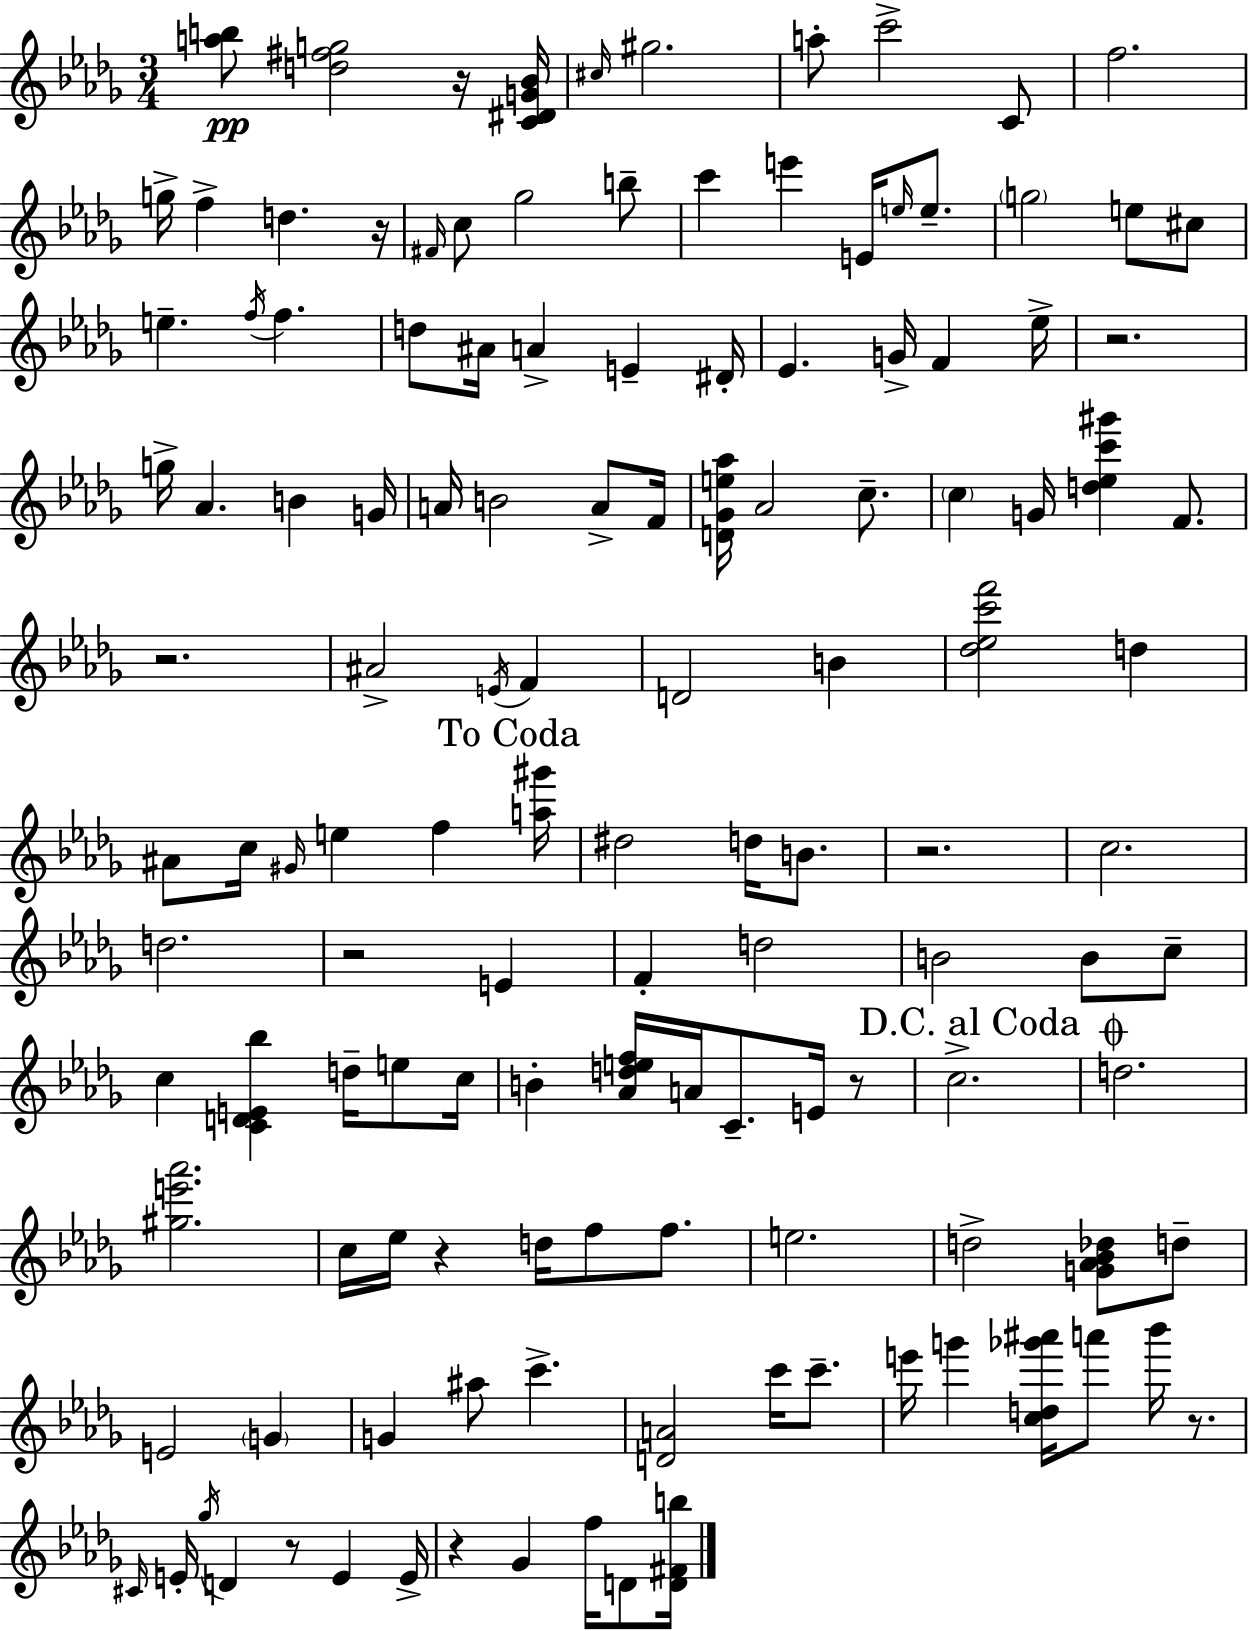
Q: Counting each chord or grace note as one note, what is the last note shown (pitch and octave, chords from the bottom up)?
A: [D4,F#4,B5]